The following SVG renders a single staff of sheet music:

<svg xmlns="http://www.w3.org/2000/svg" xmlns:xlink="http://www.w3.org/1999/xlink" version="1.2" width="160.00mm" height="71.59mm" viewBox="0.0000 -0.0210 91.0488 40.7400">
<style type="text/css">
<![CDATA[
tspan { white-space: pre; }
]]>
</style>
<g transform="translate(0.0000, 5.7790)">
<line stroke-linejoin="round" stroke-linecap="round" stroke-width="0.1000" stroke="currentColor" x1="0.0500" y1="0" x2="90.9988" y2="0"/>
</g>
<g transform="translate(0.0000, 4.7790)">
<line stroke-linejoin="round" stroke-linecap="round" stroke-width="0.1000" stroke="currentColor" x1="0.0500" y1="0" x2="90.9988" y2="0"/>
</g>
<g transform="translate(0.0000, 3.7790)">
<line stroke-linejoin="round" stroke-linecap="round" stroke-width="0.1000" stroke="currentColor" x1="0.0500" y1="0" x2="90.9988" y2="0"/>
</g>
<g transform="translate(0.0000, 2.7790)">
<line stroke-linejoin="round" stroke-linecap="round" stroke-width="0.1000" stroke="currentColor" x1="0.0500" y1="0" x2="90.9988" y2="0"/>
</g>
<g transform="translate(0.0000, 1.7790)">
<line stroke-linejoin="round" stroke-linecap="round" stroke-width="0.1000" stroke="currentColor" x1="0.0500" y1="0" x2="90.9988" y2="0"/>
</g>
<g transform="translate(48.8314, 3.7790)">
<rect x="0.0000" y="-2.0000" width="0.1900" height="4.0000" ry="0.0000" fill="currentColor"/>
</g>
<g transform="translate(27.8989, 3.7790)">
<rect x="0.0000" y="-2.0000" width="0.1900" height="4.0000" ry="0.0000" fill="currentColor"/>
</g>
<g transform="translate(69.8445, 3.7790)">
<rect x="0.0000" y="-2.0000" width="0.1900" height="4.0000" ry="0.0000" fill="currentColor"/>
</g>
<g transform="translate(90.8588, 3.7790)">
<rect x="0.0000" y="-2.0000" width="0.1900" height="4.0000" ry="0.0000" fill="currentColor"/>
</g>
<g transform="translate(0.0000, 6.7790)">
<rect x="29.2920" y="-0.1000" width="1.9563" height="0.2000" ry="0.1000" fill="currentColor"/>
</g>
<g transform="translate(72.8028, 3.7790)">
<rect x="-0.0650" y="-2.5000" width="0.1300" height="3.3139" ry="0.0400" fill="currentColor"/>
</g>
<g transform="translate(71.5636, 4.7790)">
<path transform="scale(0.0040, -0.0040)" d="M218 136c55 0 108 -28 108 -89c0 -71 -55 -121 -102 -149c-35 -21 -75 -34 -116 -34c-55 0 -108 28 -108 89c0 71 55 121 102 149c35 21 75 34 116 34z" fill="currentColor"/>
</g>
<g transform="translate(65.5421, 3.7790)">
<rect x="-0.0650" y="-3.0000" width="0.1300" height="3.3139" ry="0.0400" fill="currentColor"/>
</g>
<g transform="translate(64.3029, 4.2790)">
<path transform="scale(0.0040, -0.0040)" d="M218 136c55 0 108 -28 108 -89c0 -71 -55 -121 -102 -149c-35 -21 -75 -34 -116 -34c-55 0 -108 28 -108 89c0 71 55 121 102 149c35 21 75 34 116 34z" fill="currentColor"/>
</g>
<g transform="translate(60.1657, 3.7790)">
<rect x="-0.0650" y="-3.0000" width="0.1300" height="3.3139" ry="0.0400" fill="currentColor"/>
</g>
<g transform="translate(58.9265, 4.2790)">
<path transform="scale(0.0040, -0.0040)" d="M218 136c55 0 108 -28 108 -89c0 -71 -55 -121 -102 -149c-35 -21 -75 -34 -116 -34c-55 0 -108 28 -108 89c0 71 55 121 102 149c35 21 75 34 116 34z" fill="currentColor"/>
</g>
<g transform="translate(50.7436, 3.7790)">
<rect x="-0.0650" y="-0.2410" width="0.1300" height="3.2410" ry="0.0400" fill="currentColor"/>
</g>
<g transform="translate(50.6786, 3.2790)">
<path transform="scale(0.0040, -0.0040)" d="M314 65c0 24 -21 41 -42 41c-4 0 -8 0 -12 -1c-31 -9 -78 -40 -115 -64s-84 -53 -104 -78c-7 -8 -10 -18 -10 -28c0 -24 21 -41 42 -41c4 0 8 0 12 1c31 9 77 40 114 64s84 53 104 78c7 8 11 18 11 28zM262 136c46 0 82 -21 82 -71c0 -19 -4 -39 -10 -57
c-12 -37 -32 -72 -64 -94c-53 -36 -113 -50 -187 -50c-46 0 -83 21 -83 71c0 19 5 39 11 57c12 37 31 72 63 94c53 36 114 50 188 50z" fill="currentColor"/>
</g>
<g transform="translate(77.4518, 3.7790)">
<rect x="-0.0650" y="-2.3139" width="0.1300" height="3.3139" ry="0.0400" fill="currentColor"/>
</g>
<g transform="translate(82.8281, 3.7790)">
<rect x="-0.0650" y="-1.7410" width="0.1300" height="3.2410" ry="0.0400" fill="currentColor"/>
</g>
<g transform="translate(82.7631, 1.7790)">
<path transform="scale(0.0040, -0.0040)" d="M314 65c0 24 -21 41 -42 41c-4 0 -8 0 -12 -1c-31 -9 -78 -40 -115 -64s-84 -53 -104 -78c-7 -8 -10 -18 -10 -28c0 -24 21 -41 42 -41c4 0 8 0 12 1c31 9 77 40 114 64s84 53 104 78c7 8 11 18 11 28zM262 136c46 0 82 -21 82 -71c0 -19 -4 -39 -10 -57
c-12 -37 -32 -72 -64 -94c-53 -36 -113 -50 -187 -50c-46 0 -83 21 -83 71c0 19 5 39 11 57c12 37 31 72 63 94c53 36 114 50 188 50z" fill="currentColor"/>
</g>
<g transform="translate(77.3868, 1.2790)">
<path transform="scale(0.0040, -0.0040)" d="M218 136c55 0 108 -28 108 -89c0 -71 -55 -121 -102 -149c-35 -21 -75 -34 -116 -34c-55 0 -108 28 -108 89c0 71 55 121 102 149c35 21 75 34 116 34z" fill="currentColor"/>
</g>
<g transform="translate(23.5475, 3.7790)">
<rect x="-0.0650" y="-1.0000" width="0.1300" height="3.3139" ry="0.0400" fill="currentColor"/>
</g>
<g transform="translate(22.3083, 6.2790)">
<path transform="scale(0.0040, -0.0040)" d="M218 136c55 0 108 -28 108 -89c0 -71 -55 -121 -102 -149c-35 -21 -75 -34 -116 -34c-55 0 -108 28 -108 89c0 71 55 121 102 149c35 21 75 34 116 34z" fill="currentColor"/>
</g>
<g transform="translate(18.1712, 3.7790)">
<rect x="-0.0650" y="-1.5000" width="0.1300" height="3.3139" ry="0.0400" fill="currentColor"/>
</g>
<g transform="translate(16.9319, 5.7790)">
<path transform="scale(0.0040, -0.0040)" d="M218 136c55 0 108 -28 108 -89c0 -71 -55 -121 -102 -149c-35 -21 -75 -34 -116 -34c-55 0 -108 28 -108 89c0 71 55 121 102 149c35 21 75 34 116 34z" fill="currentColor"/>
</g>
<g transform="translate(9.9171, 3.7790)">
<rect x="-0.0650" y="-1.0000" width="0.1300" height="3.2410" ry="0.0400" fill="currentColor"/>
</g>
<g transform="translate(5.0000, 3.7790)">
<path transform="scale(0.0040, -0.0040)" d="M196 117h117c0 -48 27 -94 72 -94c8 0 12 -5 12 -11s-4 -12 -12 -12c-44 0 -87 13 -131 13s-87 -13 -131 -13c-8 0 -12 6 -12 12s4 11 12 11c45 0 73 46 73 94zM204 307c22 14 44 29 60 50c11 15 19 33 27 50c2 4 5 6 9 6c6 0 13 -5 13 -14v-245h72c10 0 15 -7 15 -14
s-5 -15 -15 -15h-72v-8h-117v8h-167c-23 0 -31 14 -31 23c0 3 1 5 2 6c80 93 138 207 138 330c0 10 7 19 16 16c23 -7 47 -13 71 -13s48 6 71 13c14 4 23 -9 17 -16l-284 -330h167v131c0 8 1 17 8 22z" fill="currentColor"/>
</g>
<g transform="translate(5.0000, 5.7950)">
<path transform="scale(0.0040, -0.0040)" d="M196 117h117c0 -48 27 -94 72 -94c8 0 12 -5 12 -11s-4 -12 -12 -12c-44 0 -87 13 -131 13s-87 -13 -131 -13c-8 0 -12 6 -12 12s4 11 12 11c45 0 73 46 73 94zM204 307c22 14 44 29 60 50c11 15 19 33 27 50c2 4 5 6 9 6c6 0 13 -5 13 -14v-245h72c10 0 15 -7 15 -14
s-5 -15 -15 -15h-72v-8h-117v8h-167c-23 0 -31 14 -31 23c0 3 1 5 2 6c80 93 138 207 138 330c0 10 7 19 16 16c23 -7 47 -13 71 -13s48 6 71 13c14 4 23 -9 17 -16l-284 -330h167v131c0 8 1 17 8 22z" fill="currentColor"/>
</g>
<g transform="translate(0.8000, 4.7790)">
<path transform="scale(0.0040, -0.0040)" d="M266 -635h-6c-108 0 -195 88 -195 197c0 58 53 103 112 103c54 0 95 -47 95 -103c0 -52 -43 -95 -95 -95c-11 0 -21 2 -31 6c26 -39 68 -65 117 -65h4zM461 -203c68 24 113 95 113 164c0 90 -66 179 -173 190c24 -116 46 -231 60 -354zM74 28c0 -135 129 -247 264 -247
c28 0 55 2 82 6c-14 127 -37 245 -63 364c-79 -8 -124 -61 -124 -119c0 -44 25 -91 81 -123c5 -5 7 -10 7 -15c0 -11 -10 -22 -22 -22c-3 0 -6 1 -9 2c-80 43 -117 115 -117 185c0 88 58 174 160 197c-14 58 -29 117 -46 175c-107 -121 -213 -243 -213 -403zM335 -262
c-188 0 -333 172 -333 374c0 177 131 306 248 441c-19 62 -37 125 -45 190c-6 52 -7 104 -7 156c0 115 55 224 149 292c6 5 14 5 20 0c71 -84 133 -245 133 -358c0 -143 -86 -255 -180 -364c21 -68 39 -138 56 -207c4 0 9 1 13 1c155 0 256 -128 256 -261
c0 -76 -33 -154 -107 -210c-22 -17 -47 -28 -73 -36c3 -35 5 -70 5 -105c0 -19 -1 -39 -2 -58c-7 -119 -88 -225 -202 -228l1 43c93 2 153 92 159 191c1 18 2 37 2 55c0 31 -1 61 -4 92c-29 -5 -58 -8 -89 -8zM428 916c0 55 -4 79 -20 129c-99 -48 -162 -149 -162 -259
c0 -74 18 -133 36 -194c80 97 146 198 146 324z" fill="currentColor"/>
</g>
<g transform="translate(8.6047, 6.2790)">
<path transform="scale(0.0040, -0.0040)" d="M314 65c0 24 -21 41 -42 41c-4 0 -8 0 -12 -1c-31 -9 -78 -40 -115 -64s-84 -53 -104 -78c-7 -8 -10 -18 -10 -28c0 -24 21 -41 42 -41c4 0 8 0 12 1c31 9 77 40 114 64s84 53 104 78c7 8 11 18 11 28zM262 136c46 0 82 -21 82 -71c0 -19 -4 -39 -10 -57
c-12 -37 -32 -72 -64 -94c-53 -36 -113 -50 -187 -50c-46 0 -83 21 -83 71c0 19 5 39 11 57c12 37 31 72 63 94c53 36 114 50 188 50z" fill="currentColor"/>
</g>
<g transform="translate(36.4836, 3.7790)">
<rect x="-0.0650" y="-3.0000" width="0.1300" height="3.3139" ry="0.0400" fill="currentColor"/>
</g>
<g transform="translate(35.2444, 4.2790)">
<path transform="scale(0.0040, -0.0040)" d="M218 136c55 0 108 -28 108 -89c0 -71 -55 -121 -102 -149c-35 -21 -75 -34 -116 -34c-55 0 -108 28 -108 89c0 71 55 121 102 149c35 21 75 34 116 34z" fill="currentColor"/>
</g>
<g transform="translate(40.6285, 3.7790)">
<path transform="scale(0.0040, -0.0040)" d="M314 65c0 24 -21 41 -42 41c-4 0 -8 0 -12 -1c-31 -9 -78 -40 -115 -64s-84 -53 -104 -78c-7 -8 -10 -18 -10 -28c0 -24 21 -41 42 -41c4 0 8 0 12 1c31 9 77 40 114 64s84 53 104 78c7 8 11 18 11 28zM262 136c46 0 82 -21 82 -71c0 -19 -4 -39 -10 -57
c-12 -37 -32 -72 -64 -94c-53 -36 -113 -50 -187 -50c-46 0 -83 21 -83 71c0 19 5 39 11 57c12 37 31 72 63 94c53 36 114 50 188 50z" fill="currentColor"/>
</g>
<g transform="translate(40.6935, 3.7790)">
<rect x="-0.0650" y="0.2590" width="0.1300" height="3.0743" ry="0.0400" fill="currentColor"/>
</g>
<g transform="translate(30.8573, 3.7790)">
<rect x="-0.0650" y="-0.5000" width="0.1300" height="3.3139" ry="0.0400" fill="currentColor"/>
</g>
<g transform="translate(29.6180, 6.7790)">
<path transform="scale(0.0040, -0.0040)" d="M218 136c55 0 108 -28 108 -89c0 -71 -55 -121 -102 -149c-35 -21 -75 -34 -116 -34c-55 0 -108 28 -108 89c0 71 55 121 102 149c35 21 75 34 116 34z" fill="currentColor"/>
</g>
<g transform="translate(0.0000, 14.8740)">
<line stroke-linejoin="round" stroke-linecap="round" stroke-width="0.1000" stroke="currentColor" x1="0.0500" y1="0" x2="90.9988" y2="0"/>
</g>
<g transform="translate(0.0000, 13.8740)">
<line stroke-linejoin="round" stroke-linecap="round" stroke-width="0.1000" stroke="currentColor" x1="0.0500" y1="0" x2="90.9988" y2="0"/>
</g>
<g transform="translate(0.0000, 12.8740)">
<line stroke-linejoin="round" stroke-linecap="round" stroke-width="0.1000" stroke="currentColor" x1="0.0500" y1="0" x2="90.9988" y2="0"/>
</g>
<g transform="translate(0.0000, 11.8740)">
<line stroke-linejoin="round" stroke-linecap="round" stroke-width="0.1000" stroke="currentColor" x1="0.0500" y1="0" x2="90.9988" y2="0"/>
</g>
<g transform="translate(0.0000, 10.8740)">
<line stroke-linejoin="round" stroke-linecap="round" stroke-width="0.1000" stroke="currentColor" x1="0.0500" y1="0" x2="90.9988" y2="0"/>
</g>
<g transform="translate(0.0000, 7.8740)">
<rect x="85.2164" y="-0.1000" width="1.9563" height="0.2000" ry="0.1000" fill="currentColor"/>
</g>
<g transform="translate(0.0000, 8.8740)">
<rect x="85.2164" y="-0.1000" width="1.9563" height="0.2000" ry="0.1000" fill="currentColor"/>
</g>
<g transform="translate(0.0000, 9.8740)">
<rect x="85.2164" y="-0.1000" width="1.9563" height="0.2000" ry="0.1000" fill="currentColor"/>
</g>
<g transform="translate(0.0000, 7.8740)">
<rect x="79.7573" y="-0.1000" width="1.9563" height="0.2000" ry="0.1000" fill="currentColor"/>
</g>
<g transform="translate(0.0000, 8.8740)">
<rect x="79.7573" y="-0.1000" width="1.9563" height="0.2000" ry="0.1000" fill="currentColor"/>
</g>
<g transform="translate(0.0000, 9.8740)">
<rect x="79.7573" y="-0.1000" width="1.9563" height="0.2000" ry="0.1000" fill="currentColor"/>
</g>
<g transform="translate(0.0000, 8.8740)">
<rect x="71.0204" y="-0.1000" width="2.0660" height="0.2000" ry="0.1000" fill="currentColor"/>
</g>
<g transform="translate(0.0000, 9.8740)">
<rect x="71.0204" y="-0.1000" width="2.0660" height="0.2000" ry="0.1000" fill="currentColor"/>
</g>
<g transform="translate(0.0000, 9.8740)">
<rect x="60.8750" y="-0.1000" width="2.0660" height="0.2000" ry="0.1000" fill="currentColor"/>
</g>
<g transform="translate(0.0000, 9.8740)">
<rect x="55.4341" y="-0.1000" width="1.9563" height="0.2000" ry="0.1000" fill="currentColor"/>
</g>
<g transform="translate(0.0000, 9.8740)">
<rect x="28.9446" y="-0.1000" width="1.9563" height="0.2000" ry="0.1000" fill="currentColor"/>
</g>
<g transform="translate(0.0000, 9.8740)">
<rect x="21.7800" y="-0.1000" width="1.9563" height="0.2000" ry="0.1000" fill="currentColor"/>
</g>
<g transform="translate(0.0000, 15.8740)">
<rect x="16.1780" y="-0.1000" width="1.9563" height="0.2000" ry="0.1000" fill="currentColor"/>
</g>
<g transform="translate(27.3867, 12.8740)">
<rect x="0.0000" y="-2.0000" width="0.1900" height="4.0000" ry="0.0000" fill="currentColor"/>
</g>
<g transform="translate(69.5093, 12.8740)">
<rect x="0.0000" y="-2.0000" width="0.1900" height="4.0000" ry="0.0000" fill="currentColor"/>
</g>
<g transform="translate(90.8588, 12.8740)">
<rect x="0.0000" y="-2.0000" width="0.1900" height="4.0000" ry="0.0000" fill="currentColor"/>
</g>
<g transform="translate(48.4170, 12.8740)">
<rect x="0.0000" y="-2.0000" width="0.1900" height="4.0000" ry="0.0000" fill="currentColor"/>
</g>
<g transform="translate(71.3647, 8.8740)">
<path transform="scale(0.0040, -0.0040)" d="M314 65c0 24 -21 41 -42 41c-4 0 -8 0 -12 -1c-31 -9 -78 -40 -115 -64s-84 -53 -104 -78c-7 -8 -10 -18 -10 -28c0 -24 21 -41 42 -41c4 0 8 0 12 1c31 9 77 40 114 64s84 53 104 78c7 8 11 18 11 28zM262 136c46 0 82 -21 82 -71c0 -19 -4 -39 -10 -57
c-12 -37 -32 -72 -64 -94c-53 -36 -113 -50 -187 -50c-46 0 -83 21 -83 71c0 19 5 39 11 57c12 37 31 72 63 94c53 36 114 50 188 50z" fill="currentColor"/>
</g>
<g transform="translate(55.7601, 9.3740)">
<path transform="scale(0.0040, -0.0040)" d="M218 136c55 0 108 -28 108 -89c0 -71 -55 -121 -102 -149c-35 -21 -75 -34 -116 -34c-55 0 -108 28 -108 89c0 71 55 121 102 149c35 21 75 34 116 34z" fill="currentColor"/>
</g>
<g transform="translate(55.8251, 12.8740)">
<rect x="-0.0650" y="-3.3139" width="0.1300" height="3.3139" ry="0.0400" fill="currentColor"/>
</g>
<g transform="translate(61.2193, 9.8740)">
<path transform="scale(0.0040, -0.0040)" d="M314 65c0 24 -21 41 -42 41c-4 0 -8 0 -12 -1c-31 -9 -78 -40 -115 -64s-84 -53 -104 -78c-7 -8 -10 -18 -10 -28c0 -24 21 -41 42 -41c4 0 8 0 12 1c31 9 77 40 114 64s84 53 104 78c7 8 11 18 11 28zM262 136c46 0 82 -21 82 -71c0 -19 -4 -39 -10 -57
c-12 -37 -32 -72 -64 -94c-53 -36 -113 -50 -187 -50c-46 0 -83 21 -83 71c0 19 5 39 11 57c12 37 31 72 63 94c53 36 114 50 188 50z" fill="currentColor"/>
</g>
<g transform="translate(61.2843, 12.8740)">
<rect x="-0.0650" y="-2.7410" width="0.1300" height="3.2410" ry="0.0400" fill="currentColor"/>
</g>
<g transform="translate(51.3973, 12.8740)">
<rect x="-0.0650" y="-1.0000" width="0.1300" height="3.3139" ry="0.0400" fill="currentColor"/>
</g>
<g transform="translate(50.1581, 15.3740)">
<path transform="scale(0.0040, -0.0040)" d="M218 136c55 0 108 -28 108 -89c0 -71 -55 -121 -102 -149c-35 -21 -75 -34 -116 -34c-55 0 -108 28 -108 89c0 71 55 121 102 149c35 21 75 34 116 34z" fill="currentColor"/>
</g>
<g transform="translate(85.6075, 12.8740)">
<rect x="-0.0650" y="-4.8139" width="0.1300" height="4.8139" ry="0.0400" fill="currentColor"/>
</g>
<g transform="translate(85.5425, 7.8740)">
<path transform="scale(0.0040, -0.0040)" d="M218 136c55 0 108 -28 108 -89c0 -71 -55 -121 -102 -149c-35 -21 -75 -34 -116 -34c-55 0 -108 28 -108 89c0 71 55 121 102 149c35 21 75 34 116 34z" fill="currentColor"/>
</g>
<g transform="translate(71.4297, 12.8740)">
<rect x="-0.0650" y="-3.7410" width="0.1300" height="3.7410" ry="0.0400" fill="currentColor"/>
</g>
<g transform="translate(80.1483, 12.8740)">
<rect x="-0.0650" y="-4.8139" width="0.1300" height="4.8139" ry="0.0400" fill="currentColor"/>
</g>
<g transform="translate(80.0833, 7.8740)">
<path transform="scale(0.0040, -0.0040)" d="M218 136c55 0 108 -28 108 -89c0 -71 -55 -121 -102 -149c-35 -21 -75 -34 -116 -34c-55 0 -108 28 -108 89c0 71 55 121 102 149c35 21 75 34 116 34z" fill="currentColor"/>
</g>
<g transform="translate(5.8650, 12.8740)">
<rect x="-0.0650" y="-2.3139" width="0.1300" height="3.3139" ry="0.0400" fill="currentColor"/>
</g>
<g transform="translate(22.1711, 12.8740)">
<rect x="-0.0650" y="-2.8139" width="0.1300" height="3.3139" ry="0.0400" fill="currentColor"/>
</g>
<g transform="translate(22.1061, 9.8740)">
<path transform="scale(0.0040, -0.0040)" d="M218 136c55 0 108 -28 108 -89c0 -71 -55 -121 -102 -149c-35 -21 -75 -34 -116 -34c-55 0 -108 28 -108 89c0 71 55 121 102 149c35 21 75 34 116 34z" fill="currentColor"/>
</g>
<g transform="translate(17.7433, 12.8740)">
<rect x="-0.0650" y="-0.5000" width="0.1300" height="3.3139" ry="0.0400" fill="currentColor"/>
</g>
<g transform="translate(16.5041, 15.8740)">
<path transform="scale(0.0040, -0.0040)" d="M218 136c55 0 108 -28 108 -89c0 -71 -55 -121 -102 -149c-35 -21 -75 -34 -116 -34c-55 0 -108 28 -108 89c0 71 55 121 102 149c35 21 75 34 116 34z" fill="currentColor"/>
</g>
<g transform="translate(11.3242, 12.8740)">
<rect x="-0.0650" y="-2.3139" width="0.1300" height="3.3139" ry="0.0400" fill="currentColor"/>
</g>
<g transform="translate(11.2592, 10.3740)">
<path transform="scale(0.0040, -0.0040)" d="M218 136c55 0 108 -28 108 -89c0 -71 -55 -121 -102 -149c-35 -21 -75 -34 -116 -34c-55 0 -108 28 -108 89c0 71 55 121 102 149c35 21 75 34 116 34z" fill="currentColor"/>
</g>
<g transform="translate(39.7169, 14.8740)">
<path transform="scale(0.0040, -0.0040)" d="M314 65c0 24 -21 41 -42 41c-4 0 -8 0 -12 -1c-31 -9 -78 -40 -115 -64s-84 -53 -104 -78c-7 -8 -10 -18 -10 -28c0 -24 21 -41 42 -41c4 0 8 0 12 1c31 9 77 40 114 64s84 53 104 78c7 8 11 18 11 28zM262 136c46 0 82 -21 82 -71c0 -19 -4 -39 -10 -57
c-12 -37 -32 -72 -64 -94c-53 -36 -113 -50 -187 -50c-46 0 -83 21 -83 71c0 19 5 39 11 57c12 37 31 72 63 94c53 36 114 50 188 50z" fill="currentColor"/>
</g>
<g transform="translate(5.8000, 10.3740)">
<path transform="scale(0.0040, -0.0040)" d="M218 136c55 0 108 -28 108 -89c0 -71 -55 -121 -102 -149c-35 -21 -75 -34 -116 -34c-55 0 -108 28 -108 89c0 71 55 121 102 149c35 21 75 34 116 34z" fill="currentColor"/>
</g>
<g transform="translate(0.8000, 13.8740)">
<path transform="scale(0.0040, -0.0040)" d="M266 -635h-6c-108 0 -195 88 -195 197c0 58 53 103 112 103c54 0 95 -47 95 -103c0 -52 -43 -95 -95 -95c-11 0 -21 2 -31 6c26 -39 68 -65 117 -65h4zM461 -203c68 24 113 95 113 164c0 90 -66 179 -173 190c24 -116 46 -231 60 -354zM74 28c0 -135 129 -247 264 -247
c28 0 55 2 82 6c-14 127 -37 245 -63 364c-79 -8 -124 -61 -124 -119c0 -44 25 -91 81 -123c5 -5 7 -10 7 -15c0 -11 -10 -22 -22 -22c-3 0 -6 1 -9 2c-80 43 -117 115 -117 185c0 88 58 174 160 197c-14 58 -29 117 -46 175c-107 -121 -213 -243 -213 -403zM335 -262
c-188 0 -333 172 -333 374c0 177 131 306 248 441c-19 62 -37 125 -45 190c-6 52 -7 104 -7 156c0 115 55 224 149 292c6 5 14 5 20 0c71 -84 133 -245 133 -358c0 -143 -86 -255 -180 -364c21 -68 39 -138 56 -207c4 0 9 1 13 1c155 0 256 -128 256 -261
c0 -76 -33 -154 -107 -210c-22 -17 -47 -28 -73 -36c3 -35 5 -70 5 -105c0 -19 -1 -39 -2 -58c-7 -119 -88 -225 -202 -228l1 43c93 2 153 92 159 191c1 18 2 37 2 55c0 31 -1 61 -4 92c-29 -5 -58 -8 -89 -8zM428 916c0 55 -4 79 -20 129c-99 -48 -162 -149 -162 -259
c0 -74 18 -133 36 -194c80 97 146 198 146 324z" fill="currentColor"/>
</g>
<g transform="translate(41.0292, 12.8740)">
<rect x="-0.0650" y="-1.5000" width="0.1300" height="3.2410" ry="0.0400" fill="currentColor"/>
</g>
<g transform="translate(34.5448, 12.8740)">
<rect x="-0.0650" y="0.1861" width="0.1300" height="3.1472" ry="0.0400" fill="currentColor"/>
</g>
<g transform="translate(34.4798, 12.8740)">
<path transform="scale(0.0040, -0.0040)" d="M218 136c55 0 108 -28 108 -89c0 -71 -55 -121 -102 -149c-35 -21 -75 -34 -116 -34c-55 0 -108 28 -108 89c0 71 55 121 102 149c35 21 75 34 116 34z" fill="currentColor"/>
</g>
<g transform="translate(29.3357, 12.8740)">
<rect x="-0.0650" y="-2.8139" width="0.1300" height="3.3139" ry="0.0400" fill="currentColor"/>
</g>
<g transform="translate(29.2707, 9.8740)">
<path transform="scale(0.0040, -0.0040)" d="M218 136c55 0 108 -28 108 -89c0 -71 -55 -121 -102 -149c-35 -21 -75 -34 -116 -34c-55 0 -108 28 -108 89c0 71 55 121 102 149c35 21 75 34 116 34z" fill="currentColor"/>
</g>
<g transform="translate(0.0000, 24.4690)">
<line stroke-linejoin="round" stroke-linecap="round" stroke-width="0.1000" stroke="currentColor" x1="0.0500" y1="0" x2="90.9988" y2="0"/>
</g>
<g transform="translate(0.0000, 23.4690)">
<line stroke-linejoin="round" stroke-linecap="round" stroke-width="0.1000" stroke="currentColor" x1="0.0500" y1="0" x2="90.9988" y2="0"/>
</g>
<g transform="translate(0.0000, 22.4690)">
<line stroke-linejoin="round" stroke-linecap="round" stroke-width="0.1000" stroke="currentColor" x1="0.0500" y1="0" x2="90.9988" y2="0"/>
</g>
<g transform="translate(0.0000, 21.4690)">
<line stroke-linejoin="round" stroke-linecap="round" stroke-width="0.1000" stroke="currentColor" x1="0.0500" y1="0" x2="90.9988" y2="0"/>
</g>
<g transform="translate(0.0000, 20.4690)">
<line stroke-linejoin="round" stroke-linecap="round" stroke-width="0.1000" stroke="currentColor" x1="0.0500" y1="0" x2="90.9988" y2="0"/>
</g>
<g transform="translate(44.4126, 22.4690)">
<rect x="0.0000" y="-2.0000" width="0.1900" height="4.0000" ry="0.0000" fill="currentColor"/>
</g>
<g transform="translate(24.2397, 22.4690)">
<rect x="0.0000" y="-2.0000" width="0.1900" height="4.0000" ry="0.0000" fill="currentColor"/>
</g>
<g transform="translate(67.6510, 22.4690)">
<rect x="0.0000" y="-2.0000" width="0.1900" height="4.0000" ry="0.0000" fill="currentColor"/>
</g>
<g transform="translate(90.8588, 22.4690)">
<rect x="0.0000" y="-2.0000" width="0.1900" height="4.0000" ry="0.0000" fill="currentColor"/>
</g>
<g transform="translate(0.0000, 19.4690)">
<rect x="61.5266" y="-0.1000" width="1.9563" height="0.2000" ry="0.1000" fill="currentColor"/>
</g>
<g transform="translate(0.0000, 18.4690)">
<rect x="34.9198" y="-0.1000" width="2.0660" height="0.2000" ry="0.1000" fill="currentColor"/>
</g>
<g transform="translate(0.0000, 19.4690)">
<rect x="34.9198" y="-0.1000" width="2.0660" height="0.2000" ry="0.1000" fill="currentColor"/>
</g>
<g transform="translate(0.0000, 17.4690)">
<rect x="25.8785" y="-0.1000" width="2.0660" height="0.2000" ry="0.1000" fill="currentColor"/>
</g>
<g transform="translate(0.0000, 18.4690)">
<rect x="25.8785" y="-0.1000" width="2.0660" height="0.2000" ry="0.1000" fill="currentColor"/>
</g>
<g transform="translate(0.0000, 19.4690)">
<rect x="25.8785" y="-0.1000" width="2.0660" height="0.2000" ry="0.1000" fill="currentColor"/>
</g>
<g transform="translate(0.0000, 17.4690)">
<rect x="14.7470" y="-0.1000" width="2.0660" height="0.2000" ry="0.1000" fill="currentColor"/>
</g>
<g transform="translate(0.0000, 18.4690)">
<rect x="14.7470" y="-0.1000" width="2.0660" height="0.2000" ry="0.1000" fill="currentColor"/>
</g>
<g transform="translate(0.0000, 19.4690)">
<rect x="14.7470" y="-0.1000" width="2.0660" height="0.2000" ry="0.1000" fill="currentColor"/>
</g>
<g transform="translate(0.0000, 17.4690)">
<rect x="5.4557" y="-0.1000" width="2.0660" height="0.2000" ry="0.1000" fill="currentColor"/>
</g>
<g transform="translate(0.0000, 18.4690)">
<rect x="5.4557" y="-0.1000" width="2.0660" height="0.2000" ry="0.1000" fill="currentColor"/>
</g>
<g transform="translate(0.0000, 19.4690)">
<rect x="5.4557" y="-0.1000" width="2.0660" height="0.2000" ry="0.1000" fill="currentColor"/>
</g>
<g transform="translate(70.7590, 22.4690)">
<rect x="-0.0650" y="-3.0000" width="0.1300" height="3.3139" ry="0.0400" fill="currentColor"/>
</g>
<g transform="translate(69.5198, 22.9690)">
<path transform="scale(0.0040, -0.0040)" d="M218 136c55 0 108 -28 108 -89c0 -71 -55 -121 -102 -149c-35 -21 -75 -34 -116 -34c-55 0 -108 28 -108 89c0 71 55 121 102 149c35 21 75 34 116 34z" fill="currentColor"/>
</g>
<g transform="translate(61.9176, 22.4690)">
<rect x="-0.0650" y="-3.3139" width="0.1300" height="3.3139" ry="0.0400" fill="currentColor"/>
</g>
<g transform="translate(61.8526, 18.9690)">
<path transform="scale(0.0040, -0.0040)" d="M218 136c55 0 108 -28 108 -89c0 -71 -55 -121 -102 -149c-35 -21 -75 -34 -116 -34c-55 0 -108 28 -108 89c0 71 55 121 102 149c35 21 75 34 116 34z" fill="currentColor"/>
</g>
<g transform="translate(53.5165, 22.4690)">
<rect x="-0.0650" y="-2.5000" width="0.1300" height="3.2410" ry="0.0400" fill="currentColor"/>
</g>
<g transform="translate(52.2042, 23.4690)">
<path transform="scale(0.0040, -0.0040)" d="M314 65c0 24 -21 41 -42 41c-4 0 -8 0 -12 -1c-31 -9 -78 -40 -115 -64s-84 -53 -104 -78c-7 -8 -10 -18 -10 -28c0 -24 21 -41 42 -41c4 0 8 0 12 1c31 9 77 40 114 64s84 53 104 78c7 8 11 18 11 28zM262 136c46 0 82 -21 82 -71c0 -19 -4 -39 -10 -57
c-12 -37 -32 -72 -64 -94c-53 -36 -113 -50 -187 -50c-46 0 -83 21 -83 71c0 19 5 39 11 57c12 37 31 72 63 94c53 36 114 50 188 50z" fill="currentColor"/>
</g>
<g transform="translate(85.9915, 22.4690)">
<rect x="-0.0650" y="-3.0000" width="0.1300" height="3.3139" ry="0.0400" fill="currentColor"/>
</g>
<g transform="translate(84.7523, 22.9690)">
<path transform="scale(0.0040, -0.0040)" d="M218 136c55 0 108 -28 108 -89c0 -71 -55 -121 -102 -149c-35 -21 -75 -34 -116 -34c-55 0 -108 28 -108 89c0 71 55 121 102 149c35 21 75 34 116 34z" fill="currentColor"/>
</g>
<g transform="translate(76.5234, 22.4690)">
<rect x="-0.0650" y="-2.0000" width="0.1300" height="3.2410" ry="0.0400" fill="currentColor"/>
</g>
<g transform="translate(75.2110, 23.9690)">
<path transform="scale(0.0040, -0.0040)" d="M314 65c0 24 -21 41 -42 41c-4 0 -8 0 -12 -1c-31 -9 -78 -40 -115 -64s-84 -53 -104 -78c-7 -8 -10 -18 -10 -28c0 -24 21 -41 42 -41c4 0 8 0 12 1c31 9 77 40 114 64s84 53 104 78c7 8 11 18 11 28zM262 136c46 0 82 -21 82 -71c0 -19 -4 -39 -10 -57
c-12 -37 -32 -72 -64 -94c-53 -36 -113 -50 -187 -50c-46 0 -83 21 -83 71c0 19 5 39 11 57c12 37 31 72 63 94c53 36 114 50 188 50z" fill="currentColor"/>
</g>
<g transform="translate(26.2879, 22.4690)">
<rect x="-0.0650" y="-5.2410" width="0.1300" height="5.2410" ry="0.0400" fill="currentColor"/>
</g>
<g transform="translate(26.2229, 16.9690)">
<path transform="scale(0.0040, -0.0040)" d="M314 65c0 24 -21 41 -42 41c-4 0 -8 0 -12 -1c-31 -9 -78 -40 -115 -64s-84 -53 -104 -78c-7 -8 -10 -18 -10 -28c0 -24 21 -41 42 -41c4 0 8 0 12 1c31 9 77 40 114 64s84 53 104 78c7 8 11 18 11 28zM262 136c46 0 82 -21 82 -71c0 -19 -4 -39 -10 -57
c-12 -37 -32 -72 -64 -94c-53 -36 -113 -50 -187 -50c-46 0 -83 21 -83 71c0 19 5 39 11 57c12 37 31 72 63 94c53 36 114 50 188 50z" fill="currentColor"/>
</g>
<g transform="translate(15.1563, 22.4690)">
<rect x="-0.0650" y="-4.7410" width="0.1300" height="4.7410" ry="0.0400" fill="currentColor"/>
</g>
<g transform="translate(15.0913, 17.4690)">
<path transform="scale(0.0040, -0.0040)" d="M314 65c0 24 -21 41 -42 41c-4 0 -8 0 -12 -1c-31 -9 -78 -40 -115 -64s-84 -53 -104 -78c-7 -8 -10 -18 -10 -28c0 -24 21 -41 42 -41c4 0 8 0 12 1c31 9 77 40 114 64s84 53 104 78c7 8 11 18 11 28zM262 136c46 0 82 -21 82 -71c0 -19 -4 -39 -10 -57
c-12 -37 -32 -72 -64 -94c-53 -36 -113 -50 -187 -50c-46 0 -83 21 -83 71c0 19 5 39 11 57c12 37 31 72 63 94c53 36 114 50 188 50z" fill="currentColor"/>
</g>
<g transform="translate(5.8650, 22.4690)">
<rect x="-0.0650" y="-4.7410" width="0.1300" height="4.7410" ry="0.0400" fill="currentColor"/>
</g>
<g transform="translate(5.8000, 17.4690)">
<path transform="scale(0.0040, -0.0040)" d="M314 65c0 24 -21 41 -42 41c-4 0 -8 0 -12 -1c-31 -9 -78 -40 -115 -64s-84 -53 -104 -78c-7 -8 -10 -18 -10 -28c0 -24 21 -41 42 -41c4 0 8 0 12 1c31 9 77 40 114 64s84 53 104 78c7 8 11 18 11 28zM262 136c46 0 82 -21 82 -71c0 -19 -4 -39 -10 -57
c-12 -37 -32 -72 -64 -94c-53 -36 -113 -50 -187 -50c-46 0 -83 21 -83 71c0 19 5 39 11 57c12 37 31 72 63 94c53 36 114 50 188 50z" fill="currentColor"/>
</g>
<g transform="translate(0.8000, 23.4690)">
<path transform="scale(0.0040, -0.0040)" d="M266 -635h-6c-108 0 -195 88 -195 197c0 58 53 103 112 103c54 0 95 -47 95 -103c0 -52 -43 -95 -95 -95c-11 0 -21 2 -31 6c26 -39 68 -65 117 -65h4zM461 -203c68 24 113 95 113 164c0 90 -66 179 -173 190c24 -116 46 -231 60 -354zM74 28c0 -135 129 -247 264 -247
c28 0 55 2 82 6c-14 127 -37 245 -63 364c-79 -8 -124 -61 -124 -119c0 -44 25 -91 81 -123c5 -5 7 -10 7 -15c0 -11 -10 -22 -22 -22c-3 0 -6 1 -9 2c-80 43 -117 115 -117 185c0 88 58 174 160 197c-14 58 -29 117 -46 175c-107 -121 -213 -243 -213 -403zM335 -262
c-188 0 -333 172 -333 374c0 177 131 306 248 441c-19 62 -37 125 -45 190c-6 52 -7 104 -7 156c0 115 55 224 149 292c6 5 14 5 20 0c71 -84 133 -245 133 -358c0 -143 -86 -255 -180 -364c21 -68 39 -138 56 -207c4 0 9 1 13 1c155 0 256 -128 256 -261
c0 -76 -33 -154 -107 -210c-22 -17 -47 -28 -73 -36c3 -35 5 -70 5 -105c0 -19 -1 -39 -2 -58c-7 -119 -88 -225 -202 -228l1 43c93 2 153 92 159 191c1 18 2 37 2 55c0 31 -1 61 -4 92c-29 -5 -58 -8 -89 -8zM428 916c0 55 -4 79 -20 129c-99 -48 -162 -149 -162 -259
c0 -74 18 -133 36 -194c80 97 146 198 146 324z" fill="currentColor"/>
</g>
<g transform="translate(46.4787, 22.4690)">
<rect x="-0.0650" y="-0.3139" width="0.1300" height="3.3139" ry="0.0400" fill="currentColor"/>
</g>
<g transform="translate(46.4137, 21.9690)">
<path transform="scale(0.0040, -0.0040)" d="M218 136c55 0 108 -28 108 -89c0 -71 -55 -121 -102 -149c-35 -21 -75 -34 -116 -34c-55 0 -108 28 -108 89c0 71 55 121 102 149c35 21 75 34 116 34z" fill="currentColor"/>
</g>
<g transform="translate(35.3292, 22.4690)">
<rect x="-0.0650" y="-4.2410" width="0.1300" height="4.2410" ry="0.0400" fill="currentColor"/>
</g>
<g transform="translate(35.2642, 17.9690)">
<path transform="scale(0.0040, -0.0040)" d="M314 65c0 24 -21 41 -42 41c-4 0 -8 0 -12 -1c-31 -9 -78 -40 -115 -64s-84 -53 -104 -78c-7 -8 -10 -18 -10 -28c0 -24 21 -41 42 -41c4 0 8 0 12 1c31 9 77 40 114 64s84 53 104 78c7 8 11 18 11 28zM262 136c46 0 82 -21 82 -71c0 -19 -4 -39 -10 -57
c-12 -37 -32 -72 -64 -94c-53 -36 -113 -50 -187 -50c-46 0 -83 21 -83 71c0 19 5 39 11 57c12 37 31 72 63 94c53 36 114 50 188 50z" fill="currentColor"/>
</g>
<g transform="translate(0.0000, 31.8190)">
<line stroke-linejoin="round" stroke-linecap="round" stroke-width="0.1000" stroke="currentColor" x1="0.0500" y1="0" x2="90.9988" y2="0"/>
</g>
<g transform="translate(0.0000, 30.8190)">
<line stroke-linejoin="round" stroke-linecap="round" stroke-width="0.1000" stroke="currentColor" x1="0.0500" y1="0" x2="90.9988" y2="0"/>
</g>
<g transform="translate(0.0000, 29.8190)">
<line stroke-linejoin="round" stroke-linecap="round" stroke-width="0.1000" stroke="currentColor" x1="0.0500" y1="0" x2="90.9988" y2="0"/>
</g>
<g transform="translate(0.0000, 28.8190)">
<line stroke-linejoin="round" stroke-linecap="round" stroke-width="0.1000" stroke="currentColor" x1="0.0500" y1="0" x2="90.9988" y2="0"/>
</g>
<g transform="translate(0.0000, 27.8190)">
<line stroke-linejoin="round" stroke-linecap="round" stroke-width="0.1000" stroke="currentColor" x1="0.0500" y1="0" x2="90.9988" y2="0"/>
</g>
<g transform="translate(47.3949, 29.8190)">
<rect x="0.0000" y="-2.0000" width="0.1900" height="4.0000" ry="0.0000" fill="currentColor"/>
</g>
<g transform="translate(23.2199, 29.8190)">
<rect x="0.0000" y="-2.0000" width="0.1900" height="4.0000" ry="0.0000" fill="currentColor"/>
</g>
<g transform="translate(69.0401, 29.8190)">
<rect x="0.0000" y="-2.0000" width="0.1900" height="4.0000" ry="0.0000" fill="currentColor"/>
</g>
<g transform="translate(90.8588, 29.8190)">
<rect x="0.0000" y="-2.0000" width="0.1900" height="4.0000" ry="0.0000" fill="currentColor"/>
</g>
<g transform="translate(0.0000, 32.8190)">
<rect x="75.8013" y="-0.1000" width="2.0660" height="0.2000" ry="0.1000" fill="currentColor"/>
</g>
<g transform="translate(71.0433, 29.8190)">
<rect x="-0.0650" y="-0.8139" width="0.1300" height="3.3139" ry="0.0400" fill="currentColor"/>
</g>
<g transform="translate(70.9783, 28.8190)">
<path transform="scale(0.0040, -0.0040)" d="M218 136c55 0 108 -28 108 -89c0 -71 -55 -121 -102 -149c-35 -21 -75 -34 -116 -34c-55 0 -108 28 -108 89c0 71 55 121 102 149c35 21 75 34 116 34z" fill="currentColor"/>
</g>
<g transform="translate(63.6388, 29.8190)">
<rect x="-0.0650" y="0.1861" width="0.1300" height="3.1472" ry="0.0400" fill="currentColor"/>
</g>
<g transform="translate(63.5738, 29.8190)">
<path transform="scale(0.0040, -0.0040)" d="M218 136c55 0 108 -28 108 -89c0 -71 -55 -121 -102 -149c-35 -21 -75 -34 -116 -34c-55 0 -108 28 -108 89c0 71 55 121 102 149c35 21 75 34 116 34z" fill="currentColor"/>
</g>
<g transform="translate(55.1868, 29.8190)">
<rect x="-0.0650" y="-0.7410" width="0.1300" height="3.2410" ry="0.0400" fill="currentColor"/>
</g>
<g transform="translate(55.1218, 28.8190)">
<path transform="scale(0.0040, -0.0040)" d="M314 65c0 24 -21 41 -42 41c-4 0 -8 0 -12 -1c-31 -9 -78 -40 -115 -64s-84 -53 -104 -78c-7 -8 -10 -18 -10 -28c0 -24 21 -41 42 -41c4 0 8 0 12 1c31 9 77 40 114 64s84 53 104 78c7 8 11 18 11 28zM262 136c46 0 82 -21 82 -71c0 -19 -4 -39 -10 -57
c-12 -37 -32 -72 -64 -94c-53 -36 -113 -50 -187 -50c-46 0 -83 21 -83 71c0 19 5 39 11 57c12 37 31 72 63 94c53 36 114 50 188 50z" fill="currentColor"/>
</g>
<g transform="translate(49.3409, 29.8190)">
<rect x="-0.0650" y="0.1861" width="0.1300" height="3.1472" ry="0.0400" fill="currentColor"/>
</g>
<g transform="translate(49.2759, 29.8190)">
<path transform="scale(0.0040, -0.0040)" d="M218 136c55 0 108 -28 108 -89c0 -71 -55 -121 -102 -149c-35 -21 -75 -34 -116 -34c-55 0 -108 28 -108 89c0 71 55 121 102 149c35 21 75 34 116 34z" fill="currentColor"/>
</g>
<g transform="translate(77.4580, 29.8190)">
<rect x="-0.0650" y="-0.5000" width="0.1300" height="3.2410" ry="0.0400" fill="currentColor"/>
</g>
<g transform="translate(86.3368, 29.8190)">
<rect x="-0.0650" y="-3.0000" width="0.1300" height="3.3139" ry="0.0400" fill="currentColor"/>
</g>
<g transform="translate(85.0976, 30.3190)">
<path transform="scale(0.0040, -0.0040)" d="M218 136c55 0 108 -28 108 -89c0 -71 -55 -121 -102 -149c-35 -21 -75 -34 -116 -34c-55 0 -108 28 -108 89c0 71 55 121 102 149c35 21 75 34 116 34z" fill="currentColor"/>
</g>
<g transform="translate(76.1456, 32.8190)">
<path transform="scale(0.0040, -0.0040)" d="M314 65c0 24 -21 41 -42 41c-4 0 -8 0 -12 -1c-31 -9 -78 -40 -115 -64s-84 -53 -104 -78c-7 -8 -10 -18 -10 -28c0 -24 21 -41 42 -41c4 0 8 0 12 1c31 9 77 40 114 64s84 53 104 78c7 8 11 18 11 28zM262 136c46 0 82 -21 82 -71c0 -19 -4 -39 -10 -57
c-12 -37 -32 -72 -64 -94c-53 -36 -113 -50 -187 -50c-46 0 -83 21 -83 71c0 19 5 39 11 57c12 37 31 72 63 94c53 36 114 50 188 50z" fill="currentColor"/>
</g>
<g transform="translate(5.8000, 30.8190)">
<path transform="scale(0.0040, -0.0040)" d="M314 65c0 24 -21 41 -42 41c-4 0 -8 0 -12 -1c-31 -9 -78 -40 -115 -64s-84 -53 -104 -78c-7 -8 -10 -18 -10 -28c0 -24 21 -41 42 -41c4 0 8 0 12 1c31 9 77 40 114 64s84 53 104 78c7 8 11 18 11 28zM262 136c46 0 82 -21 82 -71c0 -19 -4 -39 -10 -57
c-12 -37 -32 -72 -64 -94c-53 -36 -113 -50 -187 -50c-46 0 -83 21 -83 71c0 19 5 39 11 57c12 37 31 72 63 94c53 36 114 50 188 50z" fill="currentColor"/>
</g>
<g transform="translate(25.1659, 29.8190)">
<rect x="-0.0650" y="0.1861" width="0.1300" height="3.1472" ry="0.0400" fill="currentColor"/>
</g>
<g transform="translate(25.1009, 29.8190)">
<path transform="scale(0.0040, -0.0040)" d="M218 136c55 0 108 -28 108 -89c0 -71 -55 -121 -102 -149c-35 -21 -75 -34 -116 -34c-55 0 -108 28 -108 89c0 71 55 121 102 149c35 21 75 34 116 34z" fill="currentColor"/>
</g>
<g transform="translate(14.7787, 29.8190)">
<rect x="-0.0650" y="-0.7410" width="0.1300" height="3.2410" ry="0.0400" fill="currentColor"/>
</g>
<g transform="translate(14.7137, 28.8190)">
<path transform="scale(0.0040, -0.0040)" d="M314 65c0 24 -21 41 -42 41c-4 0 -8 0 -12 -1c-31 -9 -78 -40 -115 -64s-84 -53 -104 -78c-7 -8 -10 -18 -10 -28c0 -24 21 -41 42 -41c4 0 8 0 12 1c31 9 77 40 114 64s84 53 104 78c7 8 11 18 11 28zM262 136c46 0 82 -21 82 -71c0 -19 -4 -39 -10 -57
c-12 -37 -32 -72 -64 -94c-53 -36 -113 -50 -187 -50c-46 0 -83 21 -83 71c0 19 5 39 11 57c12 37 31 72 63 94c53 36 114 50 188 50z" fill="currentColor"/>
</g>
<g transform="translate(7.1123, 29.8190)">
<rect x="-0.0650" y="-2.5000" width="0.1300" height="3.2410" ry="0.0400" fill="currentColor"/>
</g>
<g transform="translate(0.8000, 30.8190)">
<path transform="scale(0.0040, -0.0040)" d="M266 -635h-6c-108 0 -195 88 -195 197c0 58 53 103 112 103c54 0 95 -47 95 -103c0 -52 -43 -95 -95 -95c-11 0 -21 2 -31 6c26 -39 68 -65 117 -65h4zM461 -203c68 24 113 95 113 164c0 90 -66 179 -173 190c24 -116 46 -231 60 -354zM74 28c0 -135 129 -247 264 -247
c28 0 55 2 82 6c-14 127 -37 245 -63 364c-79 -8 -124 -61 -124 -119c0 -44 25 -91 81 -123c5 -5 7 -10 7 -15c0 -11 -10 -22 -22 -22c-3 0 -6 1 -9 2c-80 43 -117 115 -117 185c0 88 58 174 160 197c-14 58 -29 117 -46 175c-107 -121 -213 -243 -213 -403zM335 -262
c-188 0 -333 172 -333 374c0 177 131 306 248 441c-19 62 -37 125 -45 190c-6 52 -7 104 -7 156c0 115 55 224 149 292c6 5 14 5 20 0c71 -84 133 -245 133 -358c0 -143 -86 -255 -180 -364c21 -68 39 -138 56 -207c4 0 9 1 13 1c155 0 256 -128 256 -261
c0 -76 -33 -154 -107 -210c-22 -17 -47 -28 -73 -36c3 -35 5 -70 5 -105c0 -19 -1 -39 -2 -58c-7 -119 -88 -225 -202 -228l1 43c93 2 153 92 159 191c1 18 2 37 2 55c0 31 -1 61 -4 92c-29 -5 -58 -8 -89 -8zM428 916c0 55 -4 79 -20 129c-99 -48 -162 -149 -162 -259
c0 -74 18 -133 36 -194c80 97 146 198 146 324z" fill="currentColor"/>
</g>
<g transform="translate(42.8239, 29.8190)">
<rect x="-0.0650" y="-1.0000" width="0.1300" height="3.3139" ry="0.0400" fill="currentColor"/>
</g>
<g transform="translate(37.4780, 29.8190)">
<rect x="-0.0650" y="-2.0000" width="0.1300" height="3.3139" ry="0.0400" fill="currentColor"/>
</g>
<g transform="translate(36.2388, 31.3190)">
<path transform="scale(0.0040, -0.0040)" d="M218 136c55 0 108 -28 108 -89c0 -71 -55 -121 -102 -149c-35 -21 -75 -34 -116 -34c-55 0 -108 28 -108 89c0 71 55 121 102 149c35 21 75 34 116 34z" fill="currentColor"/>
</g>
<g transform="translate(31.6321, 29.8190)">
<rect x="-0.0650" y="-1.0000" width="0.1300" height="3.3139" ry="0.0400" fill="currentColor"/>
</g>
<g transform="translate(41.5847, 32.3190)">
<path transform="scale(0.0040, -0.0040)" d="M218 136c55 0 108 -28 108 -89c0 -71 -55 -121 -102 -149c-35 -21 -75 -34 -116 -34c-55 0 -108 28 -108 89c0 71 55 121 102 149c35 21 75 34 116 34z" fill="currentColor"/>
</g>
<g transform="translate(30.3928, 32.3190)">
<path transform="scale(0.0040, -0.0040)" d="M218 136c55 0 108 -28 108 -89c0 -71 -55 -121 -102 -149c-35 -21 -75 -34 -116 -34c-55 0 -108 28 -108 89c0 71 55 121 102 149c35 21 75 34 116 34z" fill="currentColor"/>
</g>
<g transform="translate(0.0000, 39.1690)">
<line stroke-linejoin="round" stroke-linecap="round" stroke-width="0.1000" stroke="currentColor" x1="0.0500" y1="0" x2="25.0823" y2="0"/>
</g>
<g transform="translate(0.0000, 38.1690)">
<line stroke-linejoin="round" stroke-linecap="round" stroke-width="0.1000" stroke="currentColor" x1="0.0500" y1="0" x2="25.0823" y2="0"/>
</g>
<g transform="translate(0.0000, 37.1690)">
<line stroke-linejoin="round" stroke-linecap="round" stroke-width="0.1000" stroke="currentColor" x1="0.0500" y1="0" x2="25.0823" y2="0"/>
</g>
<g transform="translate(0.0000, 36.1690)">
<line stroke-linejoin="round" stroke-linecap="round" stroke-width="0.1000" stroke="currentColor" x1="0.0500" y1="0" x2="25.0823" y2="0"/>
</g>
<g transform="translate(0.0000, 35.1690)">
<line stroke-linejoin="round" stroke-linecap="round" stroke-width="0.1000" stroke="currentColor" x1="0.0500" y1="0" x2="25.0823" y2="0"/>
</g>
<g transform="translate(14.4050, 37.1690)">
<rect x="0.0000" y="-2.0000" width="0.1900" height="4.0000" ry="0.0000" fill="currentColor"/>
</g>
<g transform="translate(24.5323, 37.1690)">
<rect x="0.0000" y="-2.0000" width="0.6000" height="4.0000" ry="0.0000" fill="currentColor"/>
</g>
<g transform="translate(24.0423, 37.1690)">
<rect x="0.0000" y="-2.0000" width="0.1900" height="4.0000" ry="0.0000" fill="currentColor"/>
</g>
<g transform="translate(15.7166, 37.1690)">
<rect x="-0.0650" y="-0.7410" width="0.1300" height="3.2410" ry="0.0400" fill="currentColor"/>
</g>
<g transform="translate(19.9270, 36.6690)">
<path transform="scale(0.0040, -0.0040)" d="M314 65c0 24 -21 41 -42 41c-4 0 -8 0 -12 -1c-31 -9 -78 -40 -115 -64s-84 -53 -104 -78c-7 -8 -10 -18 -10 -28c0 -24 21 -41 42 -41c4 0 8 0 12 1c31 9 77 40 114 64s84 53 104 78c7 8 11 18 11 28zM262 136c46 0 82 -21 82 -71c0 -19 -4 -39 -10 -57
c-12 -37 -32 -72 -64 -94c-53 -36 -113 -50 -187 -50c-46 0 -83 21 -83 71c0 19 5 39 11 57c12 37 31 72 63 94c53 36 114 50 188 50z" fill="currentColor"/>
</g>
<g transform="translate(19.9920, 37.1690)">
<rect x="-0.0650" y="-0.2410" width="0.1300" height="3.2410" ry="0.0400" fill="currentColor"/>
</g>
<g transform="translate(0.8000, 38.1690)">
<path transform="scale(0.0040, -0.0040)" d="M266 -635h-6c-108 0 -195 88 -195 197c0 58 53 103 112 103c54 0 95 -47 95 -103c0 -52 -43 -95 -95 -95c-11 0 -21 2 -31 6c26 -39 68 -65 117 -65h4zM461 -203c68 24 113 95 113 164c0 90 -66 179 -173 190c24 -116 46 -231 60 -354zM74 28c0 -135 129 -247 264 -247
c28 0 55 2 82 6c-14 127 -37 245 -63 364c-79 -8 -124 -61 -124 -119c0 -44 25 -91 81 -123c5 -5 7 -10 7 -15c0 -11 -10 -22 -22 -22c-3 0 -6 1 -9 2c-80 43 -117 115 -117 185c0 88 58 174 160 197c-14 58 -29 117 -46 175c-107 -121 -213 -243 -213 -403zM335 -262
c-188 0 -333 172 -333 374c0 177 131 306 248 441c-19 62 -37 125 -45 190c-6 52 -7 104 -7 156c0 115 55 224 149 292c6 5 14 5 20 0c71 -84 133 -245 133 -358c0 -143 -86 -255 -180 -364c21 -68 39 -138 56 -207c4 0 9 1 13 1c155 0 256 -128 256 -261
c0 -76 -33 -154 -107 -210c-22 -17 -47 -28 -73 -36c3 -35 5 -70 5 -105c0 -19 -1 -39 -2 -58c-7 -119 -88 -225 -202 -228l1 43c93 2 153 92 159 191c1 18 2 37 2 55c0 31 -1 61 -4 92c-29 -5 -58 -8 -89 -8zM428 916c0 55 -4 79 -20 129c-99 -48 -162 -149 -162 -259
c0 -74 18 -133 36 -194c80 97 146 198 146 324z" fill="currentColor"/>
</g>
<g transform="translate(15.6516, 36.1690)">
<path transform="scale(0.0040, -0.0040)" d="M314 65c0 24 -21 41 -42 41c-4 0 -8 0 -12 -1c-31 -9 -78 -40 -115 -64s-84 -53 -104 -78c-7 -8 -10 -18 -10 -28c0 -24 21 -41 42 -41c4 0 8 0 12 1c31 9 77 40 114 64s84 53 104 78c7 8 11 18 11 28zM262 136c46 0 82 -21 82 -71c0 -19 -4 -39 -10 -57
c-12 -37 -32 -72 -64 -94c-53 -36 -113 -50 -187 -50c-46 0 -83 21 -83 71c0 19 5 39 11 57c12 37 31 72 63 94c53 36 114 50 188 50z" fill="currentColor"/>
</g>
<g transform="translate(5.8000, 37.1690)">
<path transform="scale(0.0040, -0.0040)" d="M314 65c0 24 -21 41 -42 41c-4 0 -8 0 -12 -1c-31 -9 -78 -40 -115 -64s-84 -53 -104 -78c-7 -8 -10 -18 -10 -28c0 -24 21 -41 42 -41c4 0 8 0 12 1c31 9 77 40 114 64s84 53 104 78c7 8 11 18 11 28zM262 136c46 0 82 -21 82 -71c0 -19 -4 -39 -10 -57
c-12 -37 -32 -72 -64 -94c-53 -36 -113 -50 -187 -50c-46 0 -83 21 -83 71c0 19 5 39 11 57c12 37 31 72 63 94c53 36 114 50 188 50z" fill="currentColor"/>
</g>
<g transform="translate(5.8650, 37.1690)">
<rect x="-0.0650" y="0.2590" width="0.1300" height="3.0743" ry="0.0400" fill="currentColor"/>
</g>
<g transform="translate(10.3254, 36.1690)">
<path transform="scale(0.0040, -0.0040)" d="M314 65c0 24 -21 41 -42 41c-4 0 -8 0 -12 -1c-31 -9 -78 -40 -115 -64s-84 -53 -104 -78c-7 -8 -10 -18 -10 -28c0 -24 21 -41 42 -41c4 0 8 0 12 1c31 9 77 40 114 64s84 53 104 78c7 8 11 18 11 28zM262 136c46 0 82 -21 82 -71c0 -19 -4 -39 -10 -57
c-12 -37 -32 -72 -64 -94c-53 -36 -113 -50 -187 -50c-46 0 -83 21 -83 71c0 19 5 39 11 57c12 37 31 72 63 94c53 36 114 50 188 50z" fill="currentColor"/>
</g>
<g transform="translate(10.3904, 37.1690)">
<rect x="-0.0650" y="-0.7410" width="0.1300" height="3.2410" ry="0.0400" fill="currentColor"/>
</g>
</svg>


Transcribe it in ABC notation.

X:1
T:
M:4/4
L:1/8
K:C
D4 E2 D2 | C2 A2 B4 | c4 A2 A2 | G2 g2 f4 |
g2 g2 C2 a2 | a2 B2 E4 | D2 b2 a4 | c'4 e'2 e'2 |
e'4 e'4 | f'4 d'4 | c2 G4 b2 | A2 F4 A2 |
G4 d4 | B2 D2 F2 D2 | B2 d4 B2 | d2 C4 A2 |
B4 d4 | d4 c4 |]